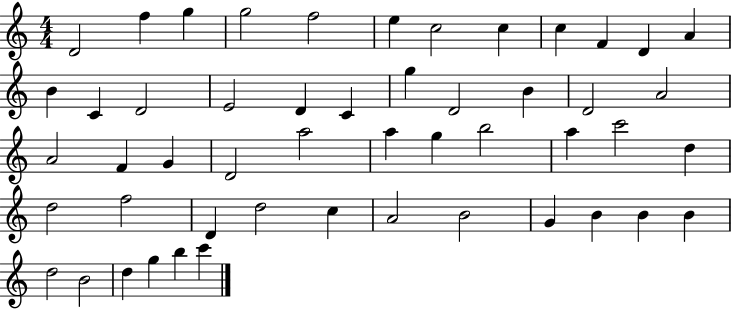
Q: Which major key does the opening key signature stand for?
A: C major